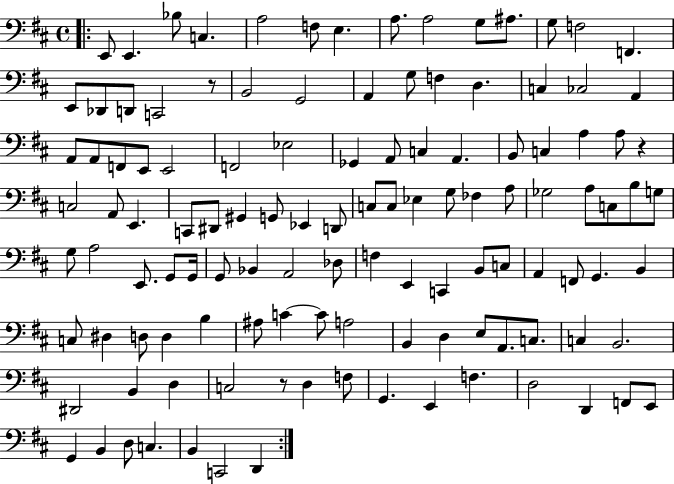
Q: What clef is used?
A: bass